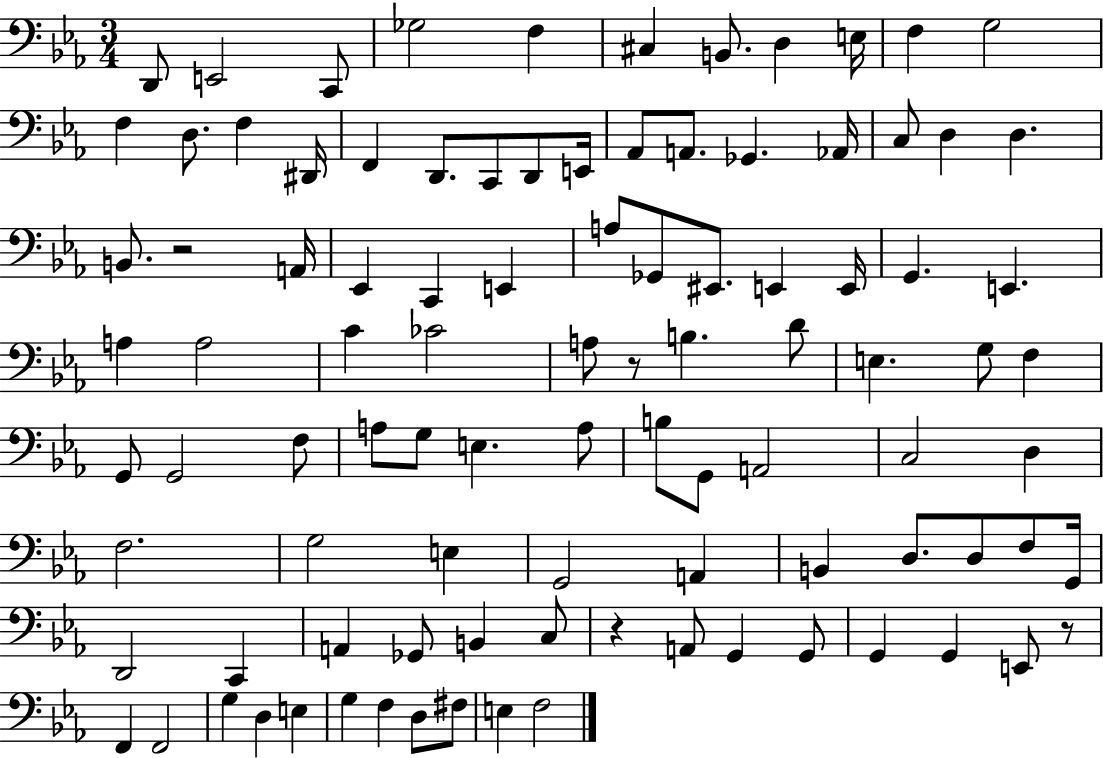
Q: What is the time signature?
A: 3/4